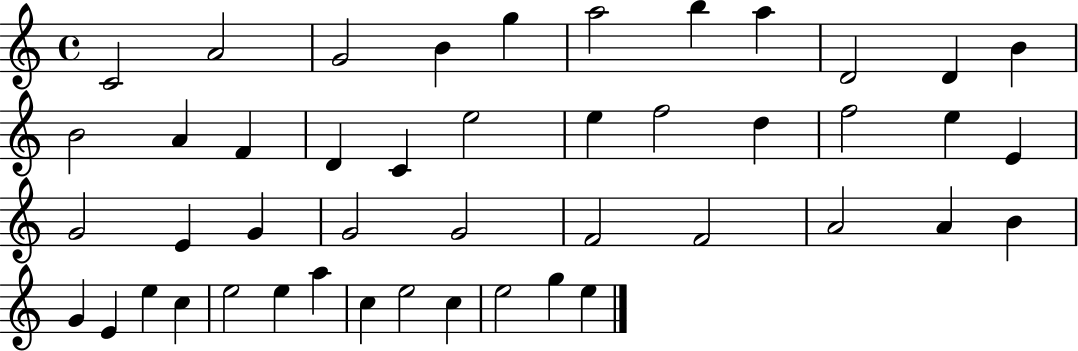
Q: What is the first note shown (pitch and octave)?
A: C4